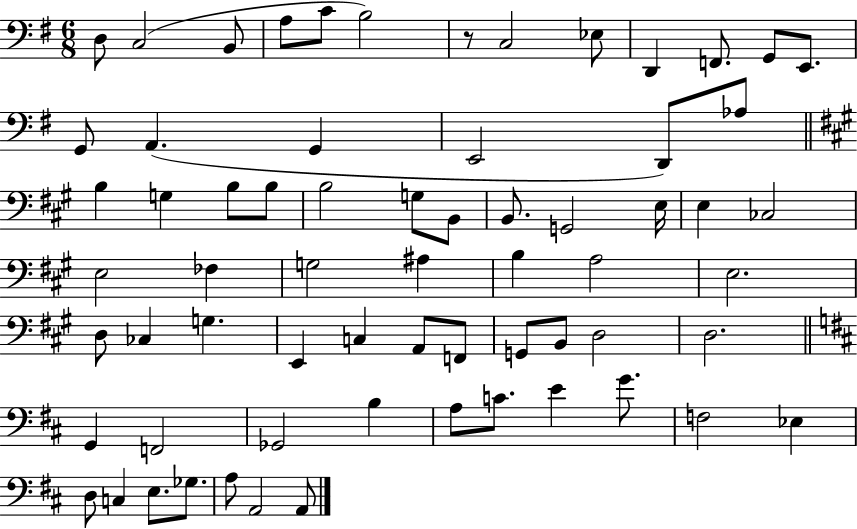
D3/e C3/h B2/e A3/e C4/e B3/h R/e C3/h Eb3/e D2/q F2/e. G2/e E2/e. G2/e A2/q. G2/q E2/h D2/e Ab3/e B3/q G3/q B3/e B3/e B3/h G3/e B2/e B2/e. G2/h E3/s E3/q Cb3/h E3/h Fb3/q G3/h A#3/q B3/q A3/h E3/h. D3/e Cb3/q G3/q. E2/q C3/q A2/e F2/e G2/e B2/e D3/h D3/h. G2/q F2/h Gb2/h B3/q A3/e C4/e. E4/q G4/e. F3/h Eb3/q D3/e C3/q E3/e. Gb3/e. A3/e A2/h A2/e